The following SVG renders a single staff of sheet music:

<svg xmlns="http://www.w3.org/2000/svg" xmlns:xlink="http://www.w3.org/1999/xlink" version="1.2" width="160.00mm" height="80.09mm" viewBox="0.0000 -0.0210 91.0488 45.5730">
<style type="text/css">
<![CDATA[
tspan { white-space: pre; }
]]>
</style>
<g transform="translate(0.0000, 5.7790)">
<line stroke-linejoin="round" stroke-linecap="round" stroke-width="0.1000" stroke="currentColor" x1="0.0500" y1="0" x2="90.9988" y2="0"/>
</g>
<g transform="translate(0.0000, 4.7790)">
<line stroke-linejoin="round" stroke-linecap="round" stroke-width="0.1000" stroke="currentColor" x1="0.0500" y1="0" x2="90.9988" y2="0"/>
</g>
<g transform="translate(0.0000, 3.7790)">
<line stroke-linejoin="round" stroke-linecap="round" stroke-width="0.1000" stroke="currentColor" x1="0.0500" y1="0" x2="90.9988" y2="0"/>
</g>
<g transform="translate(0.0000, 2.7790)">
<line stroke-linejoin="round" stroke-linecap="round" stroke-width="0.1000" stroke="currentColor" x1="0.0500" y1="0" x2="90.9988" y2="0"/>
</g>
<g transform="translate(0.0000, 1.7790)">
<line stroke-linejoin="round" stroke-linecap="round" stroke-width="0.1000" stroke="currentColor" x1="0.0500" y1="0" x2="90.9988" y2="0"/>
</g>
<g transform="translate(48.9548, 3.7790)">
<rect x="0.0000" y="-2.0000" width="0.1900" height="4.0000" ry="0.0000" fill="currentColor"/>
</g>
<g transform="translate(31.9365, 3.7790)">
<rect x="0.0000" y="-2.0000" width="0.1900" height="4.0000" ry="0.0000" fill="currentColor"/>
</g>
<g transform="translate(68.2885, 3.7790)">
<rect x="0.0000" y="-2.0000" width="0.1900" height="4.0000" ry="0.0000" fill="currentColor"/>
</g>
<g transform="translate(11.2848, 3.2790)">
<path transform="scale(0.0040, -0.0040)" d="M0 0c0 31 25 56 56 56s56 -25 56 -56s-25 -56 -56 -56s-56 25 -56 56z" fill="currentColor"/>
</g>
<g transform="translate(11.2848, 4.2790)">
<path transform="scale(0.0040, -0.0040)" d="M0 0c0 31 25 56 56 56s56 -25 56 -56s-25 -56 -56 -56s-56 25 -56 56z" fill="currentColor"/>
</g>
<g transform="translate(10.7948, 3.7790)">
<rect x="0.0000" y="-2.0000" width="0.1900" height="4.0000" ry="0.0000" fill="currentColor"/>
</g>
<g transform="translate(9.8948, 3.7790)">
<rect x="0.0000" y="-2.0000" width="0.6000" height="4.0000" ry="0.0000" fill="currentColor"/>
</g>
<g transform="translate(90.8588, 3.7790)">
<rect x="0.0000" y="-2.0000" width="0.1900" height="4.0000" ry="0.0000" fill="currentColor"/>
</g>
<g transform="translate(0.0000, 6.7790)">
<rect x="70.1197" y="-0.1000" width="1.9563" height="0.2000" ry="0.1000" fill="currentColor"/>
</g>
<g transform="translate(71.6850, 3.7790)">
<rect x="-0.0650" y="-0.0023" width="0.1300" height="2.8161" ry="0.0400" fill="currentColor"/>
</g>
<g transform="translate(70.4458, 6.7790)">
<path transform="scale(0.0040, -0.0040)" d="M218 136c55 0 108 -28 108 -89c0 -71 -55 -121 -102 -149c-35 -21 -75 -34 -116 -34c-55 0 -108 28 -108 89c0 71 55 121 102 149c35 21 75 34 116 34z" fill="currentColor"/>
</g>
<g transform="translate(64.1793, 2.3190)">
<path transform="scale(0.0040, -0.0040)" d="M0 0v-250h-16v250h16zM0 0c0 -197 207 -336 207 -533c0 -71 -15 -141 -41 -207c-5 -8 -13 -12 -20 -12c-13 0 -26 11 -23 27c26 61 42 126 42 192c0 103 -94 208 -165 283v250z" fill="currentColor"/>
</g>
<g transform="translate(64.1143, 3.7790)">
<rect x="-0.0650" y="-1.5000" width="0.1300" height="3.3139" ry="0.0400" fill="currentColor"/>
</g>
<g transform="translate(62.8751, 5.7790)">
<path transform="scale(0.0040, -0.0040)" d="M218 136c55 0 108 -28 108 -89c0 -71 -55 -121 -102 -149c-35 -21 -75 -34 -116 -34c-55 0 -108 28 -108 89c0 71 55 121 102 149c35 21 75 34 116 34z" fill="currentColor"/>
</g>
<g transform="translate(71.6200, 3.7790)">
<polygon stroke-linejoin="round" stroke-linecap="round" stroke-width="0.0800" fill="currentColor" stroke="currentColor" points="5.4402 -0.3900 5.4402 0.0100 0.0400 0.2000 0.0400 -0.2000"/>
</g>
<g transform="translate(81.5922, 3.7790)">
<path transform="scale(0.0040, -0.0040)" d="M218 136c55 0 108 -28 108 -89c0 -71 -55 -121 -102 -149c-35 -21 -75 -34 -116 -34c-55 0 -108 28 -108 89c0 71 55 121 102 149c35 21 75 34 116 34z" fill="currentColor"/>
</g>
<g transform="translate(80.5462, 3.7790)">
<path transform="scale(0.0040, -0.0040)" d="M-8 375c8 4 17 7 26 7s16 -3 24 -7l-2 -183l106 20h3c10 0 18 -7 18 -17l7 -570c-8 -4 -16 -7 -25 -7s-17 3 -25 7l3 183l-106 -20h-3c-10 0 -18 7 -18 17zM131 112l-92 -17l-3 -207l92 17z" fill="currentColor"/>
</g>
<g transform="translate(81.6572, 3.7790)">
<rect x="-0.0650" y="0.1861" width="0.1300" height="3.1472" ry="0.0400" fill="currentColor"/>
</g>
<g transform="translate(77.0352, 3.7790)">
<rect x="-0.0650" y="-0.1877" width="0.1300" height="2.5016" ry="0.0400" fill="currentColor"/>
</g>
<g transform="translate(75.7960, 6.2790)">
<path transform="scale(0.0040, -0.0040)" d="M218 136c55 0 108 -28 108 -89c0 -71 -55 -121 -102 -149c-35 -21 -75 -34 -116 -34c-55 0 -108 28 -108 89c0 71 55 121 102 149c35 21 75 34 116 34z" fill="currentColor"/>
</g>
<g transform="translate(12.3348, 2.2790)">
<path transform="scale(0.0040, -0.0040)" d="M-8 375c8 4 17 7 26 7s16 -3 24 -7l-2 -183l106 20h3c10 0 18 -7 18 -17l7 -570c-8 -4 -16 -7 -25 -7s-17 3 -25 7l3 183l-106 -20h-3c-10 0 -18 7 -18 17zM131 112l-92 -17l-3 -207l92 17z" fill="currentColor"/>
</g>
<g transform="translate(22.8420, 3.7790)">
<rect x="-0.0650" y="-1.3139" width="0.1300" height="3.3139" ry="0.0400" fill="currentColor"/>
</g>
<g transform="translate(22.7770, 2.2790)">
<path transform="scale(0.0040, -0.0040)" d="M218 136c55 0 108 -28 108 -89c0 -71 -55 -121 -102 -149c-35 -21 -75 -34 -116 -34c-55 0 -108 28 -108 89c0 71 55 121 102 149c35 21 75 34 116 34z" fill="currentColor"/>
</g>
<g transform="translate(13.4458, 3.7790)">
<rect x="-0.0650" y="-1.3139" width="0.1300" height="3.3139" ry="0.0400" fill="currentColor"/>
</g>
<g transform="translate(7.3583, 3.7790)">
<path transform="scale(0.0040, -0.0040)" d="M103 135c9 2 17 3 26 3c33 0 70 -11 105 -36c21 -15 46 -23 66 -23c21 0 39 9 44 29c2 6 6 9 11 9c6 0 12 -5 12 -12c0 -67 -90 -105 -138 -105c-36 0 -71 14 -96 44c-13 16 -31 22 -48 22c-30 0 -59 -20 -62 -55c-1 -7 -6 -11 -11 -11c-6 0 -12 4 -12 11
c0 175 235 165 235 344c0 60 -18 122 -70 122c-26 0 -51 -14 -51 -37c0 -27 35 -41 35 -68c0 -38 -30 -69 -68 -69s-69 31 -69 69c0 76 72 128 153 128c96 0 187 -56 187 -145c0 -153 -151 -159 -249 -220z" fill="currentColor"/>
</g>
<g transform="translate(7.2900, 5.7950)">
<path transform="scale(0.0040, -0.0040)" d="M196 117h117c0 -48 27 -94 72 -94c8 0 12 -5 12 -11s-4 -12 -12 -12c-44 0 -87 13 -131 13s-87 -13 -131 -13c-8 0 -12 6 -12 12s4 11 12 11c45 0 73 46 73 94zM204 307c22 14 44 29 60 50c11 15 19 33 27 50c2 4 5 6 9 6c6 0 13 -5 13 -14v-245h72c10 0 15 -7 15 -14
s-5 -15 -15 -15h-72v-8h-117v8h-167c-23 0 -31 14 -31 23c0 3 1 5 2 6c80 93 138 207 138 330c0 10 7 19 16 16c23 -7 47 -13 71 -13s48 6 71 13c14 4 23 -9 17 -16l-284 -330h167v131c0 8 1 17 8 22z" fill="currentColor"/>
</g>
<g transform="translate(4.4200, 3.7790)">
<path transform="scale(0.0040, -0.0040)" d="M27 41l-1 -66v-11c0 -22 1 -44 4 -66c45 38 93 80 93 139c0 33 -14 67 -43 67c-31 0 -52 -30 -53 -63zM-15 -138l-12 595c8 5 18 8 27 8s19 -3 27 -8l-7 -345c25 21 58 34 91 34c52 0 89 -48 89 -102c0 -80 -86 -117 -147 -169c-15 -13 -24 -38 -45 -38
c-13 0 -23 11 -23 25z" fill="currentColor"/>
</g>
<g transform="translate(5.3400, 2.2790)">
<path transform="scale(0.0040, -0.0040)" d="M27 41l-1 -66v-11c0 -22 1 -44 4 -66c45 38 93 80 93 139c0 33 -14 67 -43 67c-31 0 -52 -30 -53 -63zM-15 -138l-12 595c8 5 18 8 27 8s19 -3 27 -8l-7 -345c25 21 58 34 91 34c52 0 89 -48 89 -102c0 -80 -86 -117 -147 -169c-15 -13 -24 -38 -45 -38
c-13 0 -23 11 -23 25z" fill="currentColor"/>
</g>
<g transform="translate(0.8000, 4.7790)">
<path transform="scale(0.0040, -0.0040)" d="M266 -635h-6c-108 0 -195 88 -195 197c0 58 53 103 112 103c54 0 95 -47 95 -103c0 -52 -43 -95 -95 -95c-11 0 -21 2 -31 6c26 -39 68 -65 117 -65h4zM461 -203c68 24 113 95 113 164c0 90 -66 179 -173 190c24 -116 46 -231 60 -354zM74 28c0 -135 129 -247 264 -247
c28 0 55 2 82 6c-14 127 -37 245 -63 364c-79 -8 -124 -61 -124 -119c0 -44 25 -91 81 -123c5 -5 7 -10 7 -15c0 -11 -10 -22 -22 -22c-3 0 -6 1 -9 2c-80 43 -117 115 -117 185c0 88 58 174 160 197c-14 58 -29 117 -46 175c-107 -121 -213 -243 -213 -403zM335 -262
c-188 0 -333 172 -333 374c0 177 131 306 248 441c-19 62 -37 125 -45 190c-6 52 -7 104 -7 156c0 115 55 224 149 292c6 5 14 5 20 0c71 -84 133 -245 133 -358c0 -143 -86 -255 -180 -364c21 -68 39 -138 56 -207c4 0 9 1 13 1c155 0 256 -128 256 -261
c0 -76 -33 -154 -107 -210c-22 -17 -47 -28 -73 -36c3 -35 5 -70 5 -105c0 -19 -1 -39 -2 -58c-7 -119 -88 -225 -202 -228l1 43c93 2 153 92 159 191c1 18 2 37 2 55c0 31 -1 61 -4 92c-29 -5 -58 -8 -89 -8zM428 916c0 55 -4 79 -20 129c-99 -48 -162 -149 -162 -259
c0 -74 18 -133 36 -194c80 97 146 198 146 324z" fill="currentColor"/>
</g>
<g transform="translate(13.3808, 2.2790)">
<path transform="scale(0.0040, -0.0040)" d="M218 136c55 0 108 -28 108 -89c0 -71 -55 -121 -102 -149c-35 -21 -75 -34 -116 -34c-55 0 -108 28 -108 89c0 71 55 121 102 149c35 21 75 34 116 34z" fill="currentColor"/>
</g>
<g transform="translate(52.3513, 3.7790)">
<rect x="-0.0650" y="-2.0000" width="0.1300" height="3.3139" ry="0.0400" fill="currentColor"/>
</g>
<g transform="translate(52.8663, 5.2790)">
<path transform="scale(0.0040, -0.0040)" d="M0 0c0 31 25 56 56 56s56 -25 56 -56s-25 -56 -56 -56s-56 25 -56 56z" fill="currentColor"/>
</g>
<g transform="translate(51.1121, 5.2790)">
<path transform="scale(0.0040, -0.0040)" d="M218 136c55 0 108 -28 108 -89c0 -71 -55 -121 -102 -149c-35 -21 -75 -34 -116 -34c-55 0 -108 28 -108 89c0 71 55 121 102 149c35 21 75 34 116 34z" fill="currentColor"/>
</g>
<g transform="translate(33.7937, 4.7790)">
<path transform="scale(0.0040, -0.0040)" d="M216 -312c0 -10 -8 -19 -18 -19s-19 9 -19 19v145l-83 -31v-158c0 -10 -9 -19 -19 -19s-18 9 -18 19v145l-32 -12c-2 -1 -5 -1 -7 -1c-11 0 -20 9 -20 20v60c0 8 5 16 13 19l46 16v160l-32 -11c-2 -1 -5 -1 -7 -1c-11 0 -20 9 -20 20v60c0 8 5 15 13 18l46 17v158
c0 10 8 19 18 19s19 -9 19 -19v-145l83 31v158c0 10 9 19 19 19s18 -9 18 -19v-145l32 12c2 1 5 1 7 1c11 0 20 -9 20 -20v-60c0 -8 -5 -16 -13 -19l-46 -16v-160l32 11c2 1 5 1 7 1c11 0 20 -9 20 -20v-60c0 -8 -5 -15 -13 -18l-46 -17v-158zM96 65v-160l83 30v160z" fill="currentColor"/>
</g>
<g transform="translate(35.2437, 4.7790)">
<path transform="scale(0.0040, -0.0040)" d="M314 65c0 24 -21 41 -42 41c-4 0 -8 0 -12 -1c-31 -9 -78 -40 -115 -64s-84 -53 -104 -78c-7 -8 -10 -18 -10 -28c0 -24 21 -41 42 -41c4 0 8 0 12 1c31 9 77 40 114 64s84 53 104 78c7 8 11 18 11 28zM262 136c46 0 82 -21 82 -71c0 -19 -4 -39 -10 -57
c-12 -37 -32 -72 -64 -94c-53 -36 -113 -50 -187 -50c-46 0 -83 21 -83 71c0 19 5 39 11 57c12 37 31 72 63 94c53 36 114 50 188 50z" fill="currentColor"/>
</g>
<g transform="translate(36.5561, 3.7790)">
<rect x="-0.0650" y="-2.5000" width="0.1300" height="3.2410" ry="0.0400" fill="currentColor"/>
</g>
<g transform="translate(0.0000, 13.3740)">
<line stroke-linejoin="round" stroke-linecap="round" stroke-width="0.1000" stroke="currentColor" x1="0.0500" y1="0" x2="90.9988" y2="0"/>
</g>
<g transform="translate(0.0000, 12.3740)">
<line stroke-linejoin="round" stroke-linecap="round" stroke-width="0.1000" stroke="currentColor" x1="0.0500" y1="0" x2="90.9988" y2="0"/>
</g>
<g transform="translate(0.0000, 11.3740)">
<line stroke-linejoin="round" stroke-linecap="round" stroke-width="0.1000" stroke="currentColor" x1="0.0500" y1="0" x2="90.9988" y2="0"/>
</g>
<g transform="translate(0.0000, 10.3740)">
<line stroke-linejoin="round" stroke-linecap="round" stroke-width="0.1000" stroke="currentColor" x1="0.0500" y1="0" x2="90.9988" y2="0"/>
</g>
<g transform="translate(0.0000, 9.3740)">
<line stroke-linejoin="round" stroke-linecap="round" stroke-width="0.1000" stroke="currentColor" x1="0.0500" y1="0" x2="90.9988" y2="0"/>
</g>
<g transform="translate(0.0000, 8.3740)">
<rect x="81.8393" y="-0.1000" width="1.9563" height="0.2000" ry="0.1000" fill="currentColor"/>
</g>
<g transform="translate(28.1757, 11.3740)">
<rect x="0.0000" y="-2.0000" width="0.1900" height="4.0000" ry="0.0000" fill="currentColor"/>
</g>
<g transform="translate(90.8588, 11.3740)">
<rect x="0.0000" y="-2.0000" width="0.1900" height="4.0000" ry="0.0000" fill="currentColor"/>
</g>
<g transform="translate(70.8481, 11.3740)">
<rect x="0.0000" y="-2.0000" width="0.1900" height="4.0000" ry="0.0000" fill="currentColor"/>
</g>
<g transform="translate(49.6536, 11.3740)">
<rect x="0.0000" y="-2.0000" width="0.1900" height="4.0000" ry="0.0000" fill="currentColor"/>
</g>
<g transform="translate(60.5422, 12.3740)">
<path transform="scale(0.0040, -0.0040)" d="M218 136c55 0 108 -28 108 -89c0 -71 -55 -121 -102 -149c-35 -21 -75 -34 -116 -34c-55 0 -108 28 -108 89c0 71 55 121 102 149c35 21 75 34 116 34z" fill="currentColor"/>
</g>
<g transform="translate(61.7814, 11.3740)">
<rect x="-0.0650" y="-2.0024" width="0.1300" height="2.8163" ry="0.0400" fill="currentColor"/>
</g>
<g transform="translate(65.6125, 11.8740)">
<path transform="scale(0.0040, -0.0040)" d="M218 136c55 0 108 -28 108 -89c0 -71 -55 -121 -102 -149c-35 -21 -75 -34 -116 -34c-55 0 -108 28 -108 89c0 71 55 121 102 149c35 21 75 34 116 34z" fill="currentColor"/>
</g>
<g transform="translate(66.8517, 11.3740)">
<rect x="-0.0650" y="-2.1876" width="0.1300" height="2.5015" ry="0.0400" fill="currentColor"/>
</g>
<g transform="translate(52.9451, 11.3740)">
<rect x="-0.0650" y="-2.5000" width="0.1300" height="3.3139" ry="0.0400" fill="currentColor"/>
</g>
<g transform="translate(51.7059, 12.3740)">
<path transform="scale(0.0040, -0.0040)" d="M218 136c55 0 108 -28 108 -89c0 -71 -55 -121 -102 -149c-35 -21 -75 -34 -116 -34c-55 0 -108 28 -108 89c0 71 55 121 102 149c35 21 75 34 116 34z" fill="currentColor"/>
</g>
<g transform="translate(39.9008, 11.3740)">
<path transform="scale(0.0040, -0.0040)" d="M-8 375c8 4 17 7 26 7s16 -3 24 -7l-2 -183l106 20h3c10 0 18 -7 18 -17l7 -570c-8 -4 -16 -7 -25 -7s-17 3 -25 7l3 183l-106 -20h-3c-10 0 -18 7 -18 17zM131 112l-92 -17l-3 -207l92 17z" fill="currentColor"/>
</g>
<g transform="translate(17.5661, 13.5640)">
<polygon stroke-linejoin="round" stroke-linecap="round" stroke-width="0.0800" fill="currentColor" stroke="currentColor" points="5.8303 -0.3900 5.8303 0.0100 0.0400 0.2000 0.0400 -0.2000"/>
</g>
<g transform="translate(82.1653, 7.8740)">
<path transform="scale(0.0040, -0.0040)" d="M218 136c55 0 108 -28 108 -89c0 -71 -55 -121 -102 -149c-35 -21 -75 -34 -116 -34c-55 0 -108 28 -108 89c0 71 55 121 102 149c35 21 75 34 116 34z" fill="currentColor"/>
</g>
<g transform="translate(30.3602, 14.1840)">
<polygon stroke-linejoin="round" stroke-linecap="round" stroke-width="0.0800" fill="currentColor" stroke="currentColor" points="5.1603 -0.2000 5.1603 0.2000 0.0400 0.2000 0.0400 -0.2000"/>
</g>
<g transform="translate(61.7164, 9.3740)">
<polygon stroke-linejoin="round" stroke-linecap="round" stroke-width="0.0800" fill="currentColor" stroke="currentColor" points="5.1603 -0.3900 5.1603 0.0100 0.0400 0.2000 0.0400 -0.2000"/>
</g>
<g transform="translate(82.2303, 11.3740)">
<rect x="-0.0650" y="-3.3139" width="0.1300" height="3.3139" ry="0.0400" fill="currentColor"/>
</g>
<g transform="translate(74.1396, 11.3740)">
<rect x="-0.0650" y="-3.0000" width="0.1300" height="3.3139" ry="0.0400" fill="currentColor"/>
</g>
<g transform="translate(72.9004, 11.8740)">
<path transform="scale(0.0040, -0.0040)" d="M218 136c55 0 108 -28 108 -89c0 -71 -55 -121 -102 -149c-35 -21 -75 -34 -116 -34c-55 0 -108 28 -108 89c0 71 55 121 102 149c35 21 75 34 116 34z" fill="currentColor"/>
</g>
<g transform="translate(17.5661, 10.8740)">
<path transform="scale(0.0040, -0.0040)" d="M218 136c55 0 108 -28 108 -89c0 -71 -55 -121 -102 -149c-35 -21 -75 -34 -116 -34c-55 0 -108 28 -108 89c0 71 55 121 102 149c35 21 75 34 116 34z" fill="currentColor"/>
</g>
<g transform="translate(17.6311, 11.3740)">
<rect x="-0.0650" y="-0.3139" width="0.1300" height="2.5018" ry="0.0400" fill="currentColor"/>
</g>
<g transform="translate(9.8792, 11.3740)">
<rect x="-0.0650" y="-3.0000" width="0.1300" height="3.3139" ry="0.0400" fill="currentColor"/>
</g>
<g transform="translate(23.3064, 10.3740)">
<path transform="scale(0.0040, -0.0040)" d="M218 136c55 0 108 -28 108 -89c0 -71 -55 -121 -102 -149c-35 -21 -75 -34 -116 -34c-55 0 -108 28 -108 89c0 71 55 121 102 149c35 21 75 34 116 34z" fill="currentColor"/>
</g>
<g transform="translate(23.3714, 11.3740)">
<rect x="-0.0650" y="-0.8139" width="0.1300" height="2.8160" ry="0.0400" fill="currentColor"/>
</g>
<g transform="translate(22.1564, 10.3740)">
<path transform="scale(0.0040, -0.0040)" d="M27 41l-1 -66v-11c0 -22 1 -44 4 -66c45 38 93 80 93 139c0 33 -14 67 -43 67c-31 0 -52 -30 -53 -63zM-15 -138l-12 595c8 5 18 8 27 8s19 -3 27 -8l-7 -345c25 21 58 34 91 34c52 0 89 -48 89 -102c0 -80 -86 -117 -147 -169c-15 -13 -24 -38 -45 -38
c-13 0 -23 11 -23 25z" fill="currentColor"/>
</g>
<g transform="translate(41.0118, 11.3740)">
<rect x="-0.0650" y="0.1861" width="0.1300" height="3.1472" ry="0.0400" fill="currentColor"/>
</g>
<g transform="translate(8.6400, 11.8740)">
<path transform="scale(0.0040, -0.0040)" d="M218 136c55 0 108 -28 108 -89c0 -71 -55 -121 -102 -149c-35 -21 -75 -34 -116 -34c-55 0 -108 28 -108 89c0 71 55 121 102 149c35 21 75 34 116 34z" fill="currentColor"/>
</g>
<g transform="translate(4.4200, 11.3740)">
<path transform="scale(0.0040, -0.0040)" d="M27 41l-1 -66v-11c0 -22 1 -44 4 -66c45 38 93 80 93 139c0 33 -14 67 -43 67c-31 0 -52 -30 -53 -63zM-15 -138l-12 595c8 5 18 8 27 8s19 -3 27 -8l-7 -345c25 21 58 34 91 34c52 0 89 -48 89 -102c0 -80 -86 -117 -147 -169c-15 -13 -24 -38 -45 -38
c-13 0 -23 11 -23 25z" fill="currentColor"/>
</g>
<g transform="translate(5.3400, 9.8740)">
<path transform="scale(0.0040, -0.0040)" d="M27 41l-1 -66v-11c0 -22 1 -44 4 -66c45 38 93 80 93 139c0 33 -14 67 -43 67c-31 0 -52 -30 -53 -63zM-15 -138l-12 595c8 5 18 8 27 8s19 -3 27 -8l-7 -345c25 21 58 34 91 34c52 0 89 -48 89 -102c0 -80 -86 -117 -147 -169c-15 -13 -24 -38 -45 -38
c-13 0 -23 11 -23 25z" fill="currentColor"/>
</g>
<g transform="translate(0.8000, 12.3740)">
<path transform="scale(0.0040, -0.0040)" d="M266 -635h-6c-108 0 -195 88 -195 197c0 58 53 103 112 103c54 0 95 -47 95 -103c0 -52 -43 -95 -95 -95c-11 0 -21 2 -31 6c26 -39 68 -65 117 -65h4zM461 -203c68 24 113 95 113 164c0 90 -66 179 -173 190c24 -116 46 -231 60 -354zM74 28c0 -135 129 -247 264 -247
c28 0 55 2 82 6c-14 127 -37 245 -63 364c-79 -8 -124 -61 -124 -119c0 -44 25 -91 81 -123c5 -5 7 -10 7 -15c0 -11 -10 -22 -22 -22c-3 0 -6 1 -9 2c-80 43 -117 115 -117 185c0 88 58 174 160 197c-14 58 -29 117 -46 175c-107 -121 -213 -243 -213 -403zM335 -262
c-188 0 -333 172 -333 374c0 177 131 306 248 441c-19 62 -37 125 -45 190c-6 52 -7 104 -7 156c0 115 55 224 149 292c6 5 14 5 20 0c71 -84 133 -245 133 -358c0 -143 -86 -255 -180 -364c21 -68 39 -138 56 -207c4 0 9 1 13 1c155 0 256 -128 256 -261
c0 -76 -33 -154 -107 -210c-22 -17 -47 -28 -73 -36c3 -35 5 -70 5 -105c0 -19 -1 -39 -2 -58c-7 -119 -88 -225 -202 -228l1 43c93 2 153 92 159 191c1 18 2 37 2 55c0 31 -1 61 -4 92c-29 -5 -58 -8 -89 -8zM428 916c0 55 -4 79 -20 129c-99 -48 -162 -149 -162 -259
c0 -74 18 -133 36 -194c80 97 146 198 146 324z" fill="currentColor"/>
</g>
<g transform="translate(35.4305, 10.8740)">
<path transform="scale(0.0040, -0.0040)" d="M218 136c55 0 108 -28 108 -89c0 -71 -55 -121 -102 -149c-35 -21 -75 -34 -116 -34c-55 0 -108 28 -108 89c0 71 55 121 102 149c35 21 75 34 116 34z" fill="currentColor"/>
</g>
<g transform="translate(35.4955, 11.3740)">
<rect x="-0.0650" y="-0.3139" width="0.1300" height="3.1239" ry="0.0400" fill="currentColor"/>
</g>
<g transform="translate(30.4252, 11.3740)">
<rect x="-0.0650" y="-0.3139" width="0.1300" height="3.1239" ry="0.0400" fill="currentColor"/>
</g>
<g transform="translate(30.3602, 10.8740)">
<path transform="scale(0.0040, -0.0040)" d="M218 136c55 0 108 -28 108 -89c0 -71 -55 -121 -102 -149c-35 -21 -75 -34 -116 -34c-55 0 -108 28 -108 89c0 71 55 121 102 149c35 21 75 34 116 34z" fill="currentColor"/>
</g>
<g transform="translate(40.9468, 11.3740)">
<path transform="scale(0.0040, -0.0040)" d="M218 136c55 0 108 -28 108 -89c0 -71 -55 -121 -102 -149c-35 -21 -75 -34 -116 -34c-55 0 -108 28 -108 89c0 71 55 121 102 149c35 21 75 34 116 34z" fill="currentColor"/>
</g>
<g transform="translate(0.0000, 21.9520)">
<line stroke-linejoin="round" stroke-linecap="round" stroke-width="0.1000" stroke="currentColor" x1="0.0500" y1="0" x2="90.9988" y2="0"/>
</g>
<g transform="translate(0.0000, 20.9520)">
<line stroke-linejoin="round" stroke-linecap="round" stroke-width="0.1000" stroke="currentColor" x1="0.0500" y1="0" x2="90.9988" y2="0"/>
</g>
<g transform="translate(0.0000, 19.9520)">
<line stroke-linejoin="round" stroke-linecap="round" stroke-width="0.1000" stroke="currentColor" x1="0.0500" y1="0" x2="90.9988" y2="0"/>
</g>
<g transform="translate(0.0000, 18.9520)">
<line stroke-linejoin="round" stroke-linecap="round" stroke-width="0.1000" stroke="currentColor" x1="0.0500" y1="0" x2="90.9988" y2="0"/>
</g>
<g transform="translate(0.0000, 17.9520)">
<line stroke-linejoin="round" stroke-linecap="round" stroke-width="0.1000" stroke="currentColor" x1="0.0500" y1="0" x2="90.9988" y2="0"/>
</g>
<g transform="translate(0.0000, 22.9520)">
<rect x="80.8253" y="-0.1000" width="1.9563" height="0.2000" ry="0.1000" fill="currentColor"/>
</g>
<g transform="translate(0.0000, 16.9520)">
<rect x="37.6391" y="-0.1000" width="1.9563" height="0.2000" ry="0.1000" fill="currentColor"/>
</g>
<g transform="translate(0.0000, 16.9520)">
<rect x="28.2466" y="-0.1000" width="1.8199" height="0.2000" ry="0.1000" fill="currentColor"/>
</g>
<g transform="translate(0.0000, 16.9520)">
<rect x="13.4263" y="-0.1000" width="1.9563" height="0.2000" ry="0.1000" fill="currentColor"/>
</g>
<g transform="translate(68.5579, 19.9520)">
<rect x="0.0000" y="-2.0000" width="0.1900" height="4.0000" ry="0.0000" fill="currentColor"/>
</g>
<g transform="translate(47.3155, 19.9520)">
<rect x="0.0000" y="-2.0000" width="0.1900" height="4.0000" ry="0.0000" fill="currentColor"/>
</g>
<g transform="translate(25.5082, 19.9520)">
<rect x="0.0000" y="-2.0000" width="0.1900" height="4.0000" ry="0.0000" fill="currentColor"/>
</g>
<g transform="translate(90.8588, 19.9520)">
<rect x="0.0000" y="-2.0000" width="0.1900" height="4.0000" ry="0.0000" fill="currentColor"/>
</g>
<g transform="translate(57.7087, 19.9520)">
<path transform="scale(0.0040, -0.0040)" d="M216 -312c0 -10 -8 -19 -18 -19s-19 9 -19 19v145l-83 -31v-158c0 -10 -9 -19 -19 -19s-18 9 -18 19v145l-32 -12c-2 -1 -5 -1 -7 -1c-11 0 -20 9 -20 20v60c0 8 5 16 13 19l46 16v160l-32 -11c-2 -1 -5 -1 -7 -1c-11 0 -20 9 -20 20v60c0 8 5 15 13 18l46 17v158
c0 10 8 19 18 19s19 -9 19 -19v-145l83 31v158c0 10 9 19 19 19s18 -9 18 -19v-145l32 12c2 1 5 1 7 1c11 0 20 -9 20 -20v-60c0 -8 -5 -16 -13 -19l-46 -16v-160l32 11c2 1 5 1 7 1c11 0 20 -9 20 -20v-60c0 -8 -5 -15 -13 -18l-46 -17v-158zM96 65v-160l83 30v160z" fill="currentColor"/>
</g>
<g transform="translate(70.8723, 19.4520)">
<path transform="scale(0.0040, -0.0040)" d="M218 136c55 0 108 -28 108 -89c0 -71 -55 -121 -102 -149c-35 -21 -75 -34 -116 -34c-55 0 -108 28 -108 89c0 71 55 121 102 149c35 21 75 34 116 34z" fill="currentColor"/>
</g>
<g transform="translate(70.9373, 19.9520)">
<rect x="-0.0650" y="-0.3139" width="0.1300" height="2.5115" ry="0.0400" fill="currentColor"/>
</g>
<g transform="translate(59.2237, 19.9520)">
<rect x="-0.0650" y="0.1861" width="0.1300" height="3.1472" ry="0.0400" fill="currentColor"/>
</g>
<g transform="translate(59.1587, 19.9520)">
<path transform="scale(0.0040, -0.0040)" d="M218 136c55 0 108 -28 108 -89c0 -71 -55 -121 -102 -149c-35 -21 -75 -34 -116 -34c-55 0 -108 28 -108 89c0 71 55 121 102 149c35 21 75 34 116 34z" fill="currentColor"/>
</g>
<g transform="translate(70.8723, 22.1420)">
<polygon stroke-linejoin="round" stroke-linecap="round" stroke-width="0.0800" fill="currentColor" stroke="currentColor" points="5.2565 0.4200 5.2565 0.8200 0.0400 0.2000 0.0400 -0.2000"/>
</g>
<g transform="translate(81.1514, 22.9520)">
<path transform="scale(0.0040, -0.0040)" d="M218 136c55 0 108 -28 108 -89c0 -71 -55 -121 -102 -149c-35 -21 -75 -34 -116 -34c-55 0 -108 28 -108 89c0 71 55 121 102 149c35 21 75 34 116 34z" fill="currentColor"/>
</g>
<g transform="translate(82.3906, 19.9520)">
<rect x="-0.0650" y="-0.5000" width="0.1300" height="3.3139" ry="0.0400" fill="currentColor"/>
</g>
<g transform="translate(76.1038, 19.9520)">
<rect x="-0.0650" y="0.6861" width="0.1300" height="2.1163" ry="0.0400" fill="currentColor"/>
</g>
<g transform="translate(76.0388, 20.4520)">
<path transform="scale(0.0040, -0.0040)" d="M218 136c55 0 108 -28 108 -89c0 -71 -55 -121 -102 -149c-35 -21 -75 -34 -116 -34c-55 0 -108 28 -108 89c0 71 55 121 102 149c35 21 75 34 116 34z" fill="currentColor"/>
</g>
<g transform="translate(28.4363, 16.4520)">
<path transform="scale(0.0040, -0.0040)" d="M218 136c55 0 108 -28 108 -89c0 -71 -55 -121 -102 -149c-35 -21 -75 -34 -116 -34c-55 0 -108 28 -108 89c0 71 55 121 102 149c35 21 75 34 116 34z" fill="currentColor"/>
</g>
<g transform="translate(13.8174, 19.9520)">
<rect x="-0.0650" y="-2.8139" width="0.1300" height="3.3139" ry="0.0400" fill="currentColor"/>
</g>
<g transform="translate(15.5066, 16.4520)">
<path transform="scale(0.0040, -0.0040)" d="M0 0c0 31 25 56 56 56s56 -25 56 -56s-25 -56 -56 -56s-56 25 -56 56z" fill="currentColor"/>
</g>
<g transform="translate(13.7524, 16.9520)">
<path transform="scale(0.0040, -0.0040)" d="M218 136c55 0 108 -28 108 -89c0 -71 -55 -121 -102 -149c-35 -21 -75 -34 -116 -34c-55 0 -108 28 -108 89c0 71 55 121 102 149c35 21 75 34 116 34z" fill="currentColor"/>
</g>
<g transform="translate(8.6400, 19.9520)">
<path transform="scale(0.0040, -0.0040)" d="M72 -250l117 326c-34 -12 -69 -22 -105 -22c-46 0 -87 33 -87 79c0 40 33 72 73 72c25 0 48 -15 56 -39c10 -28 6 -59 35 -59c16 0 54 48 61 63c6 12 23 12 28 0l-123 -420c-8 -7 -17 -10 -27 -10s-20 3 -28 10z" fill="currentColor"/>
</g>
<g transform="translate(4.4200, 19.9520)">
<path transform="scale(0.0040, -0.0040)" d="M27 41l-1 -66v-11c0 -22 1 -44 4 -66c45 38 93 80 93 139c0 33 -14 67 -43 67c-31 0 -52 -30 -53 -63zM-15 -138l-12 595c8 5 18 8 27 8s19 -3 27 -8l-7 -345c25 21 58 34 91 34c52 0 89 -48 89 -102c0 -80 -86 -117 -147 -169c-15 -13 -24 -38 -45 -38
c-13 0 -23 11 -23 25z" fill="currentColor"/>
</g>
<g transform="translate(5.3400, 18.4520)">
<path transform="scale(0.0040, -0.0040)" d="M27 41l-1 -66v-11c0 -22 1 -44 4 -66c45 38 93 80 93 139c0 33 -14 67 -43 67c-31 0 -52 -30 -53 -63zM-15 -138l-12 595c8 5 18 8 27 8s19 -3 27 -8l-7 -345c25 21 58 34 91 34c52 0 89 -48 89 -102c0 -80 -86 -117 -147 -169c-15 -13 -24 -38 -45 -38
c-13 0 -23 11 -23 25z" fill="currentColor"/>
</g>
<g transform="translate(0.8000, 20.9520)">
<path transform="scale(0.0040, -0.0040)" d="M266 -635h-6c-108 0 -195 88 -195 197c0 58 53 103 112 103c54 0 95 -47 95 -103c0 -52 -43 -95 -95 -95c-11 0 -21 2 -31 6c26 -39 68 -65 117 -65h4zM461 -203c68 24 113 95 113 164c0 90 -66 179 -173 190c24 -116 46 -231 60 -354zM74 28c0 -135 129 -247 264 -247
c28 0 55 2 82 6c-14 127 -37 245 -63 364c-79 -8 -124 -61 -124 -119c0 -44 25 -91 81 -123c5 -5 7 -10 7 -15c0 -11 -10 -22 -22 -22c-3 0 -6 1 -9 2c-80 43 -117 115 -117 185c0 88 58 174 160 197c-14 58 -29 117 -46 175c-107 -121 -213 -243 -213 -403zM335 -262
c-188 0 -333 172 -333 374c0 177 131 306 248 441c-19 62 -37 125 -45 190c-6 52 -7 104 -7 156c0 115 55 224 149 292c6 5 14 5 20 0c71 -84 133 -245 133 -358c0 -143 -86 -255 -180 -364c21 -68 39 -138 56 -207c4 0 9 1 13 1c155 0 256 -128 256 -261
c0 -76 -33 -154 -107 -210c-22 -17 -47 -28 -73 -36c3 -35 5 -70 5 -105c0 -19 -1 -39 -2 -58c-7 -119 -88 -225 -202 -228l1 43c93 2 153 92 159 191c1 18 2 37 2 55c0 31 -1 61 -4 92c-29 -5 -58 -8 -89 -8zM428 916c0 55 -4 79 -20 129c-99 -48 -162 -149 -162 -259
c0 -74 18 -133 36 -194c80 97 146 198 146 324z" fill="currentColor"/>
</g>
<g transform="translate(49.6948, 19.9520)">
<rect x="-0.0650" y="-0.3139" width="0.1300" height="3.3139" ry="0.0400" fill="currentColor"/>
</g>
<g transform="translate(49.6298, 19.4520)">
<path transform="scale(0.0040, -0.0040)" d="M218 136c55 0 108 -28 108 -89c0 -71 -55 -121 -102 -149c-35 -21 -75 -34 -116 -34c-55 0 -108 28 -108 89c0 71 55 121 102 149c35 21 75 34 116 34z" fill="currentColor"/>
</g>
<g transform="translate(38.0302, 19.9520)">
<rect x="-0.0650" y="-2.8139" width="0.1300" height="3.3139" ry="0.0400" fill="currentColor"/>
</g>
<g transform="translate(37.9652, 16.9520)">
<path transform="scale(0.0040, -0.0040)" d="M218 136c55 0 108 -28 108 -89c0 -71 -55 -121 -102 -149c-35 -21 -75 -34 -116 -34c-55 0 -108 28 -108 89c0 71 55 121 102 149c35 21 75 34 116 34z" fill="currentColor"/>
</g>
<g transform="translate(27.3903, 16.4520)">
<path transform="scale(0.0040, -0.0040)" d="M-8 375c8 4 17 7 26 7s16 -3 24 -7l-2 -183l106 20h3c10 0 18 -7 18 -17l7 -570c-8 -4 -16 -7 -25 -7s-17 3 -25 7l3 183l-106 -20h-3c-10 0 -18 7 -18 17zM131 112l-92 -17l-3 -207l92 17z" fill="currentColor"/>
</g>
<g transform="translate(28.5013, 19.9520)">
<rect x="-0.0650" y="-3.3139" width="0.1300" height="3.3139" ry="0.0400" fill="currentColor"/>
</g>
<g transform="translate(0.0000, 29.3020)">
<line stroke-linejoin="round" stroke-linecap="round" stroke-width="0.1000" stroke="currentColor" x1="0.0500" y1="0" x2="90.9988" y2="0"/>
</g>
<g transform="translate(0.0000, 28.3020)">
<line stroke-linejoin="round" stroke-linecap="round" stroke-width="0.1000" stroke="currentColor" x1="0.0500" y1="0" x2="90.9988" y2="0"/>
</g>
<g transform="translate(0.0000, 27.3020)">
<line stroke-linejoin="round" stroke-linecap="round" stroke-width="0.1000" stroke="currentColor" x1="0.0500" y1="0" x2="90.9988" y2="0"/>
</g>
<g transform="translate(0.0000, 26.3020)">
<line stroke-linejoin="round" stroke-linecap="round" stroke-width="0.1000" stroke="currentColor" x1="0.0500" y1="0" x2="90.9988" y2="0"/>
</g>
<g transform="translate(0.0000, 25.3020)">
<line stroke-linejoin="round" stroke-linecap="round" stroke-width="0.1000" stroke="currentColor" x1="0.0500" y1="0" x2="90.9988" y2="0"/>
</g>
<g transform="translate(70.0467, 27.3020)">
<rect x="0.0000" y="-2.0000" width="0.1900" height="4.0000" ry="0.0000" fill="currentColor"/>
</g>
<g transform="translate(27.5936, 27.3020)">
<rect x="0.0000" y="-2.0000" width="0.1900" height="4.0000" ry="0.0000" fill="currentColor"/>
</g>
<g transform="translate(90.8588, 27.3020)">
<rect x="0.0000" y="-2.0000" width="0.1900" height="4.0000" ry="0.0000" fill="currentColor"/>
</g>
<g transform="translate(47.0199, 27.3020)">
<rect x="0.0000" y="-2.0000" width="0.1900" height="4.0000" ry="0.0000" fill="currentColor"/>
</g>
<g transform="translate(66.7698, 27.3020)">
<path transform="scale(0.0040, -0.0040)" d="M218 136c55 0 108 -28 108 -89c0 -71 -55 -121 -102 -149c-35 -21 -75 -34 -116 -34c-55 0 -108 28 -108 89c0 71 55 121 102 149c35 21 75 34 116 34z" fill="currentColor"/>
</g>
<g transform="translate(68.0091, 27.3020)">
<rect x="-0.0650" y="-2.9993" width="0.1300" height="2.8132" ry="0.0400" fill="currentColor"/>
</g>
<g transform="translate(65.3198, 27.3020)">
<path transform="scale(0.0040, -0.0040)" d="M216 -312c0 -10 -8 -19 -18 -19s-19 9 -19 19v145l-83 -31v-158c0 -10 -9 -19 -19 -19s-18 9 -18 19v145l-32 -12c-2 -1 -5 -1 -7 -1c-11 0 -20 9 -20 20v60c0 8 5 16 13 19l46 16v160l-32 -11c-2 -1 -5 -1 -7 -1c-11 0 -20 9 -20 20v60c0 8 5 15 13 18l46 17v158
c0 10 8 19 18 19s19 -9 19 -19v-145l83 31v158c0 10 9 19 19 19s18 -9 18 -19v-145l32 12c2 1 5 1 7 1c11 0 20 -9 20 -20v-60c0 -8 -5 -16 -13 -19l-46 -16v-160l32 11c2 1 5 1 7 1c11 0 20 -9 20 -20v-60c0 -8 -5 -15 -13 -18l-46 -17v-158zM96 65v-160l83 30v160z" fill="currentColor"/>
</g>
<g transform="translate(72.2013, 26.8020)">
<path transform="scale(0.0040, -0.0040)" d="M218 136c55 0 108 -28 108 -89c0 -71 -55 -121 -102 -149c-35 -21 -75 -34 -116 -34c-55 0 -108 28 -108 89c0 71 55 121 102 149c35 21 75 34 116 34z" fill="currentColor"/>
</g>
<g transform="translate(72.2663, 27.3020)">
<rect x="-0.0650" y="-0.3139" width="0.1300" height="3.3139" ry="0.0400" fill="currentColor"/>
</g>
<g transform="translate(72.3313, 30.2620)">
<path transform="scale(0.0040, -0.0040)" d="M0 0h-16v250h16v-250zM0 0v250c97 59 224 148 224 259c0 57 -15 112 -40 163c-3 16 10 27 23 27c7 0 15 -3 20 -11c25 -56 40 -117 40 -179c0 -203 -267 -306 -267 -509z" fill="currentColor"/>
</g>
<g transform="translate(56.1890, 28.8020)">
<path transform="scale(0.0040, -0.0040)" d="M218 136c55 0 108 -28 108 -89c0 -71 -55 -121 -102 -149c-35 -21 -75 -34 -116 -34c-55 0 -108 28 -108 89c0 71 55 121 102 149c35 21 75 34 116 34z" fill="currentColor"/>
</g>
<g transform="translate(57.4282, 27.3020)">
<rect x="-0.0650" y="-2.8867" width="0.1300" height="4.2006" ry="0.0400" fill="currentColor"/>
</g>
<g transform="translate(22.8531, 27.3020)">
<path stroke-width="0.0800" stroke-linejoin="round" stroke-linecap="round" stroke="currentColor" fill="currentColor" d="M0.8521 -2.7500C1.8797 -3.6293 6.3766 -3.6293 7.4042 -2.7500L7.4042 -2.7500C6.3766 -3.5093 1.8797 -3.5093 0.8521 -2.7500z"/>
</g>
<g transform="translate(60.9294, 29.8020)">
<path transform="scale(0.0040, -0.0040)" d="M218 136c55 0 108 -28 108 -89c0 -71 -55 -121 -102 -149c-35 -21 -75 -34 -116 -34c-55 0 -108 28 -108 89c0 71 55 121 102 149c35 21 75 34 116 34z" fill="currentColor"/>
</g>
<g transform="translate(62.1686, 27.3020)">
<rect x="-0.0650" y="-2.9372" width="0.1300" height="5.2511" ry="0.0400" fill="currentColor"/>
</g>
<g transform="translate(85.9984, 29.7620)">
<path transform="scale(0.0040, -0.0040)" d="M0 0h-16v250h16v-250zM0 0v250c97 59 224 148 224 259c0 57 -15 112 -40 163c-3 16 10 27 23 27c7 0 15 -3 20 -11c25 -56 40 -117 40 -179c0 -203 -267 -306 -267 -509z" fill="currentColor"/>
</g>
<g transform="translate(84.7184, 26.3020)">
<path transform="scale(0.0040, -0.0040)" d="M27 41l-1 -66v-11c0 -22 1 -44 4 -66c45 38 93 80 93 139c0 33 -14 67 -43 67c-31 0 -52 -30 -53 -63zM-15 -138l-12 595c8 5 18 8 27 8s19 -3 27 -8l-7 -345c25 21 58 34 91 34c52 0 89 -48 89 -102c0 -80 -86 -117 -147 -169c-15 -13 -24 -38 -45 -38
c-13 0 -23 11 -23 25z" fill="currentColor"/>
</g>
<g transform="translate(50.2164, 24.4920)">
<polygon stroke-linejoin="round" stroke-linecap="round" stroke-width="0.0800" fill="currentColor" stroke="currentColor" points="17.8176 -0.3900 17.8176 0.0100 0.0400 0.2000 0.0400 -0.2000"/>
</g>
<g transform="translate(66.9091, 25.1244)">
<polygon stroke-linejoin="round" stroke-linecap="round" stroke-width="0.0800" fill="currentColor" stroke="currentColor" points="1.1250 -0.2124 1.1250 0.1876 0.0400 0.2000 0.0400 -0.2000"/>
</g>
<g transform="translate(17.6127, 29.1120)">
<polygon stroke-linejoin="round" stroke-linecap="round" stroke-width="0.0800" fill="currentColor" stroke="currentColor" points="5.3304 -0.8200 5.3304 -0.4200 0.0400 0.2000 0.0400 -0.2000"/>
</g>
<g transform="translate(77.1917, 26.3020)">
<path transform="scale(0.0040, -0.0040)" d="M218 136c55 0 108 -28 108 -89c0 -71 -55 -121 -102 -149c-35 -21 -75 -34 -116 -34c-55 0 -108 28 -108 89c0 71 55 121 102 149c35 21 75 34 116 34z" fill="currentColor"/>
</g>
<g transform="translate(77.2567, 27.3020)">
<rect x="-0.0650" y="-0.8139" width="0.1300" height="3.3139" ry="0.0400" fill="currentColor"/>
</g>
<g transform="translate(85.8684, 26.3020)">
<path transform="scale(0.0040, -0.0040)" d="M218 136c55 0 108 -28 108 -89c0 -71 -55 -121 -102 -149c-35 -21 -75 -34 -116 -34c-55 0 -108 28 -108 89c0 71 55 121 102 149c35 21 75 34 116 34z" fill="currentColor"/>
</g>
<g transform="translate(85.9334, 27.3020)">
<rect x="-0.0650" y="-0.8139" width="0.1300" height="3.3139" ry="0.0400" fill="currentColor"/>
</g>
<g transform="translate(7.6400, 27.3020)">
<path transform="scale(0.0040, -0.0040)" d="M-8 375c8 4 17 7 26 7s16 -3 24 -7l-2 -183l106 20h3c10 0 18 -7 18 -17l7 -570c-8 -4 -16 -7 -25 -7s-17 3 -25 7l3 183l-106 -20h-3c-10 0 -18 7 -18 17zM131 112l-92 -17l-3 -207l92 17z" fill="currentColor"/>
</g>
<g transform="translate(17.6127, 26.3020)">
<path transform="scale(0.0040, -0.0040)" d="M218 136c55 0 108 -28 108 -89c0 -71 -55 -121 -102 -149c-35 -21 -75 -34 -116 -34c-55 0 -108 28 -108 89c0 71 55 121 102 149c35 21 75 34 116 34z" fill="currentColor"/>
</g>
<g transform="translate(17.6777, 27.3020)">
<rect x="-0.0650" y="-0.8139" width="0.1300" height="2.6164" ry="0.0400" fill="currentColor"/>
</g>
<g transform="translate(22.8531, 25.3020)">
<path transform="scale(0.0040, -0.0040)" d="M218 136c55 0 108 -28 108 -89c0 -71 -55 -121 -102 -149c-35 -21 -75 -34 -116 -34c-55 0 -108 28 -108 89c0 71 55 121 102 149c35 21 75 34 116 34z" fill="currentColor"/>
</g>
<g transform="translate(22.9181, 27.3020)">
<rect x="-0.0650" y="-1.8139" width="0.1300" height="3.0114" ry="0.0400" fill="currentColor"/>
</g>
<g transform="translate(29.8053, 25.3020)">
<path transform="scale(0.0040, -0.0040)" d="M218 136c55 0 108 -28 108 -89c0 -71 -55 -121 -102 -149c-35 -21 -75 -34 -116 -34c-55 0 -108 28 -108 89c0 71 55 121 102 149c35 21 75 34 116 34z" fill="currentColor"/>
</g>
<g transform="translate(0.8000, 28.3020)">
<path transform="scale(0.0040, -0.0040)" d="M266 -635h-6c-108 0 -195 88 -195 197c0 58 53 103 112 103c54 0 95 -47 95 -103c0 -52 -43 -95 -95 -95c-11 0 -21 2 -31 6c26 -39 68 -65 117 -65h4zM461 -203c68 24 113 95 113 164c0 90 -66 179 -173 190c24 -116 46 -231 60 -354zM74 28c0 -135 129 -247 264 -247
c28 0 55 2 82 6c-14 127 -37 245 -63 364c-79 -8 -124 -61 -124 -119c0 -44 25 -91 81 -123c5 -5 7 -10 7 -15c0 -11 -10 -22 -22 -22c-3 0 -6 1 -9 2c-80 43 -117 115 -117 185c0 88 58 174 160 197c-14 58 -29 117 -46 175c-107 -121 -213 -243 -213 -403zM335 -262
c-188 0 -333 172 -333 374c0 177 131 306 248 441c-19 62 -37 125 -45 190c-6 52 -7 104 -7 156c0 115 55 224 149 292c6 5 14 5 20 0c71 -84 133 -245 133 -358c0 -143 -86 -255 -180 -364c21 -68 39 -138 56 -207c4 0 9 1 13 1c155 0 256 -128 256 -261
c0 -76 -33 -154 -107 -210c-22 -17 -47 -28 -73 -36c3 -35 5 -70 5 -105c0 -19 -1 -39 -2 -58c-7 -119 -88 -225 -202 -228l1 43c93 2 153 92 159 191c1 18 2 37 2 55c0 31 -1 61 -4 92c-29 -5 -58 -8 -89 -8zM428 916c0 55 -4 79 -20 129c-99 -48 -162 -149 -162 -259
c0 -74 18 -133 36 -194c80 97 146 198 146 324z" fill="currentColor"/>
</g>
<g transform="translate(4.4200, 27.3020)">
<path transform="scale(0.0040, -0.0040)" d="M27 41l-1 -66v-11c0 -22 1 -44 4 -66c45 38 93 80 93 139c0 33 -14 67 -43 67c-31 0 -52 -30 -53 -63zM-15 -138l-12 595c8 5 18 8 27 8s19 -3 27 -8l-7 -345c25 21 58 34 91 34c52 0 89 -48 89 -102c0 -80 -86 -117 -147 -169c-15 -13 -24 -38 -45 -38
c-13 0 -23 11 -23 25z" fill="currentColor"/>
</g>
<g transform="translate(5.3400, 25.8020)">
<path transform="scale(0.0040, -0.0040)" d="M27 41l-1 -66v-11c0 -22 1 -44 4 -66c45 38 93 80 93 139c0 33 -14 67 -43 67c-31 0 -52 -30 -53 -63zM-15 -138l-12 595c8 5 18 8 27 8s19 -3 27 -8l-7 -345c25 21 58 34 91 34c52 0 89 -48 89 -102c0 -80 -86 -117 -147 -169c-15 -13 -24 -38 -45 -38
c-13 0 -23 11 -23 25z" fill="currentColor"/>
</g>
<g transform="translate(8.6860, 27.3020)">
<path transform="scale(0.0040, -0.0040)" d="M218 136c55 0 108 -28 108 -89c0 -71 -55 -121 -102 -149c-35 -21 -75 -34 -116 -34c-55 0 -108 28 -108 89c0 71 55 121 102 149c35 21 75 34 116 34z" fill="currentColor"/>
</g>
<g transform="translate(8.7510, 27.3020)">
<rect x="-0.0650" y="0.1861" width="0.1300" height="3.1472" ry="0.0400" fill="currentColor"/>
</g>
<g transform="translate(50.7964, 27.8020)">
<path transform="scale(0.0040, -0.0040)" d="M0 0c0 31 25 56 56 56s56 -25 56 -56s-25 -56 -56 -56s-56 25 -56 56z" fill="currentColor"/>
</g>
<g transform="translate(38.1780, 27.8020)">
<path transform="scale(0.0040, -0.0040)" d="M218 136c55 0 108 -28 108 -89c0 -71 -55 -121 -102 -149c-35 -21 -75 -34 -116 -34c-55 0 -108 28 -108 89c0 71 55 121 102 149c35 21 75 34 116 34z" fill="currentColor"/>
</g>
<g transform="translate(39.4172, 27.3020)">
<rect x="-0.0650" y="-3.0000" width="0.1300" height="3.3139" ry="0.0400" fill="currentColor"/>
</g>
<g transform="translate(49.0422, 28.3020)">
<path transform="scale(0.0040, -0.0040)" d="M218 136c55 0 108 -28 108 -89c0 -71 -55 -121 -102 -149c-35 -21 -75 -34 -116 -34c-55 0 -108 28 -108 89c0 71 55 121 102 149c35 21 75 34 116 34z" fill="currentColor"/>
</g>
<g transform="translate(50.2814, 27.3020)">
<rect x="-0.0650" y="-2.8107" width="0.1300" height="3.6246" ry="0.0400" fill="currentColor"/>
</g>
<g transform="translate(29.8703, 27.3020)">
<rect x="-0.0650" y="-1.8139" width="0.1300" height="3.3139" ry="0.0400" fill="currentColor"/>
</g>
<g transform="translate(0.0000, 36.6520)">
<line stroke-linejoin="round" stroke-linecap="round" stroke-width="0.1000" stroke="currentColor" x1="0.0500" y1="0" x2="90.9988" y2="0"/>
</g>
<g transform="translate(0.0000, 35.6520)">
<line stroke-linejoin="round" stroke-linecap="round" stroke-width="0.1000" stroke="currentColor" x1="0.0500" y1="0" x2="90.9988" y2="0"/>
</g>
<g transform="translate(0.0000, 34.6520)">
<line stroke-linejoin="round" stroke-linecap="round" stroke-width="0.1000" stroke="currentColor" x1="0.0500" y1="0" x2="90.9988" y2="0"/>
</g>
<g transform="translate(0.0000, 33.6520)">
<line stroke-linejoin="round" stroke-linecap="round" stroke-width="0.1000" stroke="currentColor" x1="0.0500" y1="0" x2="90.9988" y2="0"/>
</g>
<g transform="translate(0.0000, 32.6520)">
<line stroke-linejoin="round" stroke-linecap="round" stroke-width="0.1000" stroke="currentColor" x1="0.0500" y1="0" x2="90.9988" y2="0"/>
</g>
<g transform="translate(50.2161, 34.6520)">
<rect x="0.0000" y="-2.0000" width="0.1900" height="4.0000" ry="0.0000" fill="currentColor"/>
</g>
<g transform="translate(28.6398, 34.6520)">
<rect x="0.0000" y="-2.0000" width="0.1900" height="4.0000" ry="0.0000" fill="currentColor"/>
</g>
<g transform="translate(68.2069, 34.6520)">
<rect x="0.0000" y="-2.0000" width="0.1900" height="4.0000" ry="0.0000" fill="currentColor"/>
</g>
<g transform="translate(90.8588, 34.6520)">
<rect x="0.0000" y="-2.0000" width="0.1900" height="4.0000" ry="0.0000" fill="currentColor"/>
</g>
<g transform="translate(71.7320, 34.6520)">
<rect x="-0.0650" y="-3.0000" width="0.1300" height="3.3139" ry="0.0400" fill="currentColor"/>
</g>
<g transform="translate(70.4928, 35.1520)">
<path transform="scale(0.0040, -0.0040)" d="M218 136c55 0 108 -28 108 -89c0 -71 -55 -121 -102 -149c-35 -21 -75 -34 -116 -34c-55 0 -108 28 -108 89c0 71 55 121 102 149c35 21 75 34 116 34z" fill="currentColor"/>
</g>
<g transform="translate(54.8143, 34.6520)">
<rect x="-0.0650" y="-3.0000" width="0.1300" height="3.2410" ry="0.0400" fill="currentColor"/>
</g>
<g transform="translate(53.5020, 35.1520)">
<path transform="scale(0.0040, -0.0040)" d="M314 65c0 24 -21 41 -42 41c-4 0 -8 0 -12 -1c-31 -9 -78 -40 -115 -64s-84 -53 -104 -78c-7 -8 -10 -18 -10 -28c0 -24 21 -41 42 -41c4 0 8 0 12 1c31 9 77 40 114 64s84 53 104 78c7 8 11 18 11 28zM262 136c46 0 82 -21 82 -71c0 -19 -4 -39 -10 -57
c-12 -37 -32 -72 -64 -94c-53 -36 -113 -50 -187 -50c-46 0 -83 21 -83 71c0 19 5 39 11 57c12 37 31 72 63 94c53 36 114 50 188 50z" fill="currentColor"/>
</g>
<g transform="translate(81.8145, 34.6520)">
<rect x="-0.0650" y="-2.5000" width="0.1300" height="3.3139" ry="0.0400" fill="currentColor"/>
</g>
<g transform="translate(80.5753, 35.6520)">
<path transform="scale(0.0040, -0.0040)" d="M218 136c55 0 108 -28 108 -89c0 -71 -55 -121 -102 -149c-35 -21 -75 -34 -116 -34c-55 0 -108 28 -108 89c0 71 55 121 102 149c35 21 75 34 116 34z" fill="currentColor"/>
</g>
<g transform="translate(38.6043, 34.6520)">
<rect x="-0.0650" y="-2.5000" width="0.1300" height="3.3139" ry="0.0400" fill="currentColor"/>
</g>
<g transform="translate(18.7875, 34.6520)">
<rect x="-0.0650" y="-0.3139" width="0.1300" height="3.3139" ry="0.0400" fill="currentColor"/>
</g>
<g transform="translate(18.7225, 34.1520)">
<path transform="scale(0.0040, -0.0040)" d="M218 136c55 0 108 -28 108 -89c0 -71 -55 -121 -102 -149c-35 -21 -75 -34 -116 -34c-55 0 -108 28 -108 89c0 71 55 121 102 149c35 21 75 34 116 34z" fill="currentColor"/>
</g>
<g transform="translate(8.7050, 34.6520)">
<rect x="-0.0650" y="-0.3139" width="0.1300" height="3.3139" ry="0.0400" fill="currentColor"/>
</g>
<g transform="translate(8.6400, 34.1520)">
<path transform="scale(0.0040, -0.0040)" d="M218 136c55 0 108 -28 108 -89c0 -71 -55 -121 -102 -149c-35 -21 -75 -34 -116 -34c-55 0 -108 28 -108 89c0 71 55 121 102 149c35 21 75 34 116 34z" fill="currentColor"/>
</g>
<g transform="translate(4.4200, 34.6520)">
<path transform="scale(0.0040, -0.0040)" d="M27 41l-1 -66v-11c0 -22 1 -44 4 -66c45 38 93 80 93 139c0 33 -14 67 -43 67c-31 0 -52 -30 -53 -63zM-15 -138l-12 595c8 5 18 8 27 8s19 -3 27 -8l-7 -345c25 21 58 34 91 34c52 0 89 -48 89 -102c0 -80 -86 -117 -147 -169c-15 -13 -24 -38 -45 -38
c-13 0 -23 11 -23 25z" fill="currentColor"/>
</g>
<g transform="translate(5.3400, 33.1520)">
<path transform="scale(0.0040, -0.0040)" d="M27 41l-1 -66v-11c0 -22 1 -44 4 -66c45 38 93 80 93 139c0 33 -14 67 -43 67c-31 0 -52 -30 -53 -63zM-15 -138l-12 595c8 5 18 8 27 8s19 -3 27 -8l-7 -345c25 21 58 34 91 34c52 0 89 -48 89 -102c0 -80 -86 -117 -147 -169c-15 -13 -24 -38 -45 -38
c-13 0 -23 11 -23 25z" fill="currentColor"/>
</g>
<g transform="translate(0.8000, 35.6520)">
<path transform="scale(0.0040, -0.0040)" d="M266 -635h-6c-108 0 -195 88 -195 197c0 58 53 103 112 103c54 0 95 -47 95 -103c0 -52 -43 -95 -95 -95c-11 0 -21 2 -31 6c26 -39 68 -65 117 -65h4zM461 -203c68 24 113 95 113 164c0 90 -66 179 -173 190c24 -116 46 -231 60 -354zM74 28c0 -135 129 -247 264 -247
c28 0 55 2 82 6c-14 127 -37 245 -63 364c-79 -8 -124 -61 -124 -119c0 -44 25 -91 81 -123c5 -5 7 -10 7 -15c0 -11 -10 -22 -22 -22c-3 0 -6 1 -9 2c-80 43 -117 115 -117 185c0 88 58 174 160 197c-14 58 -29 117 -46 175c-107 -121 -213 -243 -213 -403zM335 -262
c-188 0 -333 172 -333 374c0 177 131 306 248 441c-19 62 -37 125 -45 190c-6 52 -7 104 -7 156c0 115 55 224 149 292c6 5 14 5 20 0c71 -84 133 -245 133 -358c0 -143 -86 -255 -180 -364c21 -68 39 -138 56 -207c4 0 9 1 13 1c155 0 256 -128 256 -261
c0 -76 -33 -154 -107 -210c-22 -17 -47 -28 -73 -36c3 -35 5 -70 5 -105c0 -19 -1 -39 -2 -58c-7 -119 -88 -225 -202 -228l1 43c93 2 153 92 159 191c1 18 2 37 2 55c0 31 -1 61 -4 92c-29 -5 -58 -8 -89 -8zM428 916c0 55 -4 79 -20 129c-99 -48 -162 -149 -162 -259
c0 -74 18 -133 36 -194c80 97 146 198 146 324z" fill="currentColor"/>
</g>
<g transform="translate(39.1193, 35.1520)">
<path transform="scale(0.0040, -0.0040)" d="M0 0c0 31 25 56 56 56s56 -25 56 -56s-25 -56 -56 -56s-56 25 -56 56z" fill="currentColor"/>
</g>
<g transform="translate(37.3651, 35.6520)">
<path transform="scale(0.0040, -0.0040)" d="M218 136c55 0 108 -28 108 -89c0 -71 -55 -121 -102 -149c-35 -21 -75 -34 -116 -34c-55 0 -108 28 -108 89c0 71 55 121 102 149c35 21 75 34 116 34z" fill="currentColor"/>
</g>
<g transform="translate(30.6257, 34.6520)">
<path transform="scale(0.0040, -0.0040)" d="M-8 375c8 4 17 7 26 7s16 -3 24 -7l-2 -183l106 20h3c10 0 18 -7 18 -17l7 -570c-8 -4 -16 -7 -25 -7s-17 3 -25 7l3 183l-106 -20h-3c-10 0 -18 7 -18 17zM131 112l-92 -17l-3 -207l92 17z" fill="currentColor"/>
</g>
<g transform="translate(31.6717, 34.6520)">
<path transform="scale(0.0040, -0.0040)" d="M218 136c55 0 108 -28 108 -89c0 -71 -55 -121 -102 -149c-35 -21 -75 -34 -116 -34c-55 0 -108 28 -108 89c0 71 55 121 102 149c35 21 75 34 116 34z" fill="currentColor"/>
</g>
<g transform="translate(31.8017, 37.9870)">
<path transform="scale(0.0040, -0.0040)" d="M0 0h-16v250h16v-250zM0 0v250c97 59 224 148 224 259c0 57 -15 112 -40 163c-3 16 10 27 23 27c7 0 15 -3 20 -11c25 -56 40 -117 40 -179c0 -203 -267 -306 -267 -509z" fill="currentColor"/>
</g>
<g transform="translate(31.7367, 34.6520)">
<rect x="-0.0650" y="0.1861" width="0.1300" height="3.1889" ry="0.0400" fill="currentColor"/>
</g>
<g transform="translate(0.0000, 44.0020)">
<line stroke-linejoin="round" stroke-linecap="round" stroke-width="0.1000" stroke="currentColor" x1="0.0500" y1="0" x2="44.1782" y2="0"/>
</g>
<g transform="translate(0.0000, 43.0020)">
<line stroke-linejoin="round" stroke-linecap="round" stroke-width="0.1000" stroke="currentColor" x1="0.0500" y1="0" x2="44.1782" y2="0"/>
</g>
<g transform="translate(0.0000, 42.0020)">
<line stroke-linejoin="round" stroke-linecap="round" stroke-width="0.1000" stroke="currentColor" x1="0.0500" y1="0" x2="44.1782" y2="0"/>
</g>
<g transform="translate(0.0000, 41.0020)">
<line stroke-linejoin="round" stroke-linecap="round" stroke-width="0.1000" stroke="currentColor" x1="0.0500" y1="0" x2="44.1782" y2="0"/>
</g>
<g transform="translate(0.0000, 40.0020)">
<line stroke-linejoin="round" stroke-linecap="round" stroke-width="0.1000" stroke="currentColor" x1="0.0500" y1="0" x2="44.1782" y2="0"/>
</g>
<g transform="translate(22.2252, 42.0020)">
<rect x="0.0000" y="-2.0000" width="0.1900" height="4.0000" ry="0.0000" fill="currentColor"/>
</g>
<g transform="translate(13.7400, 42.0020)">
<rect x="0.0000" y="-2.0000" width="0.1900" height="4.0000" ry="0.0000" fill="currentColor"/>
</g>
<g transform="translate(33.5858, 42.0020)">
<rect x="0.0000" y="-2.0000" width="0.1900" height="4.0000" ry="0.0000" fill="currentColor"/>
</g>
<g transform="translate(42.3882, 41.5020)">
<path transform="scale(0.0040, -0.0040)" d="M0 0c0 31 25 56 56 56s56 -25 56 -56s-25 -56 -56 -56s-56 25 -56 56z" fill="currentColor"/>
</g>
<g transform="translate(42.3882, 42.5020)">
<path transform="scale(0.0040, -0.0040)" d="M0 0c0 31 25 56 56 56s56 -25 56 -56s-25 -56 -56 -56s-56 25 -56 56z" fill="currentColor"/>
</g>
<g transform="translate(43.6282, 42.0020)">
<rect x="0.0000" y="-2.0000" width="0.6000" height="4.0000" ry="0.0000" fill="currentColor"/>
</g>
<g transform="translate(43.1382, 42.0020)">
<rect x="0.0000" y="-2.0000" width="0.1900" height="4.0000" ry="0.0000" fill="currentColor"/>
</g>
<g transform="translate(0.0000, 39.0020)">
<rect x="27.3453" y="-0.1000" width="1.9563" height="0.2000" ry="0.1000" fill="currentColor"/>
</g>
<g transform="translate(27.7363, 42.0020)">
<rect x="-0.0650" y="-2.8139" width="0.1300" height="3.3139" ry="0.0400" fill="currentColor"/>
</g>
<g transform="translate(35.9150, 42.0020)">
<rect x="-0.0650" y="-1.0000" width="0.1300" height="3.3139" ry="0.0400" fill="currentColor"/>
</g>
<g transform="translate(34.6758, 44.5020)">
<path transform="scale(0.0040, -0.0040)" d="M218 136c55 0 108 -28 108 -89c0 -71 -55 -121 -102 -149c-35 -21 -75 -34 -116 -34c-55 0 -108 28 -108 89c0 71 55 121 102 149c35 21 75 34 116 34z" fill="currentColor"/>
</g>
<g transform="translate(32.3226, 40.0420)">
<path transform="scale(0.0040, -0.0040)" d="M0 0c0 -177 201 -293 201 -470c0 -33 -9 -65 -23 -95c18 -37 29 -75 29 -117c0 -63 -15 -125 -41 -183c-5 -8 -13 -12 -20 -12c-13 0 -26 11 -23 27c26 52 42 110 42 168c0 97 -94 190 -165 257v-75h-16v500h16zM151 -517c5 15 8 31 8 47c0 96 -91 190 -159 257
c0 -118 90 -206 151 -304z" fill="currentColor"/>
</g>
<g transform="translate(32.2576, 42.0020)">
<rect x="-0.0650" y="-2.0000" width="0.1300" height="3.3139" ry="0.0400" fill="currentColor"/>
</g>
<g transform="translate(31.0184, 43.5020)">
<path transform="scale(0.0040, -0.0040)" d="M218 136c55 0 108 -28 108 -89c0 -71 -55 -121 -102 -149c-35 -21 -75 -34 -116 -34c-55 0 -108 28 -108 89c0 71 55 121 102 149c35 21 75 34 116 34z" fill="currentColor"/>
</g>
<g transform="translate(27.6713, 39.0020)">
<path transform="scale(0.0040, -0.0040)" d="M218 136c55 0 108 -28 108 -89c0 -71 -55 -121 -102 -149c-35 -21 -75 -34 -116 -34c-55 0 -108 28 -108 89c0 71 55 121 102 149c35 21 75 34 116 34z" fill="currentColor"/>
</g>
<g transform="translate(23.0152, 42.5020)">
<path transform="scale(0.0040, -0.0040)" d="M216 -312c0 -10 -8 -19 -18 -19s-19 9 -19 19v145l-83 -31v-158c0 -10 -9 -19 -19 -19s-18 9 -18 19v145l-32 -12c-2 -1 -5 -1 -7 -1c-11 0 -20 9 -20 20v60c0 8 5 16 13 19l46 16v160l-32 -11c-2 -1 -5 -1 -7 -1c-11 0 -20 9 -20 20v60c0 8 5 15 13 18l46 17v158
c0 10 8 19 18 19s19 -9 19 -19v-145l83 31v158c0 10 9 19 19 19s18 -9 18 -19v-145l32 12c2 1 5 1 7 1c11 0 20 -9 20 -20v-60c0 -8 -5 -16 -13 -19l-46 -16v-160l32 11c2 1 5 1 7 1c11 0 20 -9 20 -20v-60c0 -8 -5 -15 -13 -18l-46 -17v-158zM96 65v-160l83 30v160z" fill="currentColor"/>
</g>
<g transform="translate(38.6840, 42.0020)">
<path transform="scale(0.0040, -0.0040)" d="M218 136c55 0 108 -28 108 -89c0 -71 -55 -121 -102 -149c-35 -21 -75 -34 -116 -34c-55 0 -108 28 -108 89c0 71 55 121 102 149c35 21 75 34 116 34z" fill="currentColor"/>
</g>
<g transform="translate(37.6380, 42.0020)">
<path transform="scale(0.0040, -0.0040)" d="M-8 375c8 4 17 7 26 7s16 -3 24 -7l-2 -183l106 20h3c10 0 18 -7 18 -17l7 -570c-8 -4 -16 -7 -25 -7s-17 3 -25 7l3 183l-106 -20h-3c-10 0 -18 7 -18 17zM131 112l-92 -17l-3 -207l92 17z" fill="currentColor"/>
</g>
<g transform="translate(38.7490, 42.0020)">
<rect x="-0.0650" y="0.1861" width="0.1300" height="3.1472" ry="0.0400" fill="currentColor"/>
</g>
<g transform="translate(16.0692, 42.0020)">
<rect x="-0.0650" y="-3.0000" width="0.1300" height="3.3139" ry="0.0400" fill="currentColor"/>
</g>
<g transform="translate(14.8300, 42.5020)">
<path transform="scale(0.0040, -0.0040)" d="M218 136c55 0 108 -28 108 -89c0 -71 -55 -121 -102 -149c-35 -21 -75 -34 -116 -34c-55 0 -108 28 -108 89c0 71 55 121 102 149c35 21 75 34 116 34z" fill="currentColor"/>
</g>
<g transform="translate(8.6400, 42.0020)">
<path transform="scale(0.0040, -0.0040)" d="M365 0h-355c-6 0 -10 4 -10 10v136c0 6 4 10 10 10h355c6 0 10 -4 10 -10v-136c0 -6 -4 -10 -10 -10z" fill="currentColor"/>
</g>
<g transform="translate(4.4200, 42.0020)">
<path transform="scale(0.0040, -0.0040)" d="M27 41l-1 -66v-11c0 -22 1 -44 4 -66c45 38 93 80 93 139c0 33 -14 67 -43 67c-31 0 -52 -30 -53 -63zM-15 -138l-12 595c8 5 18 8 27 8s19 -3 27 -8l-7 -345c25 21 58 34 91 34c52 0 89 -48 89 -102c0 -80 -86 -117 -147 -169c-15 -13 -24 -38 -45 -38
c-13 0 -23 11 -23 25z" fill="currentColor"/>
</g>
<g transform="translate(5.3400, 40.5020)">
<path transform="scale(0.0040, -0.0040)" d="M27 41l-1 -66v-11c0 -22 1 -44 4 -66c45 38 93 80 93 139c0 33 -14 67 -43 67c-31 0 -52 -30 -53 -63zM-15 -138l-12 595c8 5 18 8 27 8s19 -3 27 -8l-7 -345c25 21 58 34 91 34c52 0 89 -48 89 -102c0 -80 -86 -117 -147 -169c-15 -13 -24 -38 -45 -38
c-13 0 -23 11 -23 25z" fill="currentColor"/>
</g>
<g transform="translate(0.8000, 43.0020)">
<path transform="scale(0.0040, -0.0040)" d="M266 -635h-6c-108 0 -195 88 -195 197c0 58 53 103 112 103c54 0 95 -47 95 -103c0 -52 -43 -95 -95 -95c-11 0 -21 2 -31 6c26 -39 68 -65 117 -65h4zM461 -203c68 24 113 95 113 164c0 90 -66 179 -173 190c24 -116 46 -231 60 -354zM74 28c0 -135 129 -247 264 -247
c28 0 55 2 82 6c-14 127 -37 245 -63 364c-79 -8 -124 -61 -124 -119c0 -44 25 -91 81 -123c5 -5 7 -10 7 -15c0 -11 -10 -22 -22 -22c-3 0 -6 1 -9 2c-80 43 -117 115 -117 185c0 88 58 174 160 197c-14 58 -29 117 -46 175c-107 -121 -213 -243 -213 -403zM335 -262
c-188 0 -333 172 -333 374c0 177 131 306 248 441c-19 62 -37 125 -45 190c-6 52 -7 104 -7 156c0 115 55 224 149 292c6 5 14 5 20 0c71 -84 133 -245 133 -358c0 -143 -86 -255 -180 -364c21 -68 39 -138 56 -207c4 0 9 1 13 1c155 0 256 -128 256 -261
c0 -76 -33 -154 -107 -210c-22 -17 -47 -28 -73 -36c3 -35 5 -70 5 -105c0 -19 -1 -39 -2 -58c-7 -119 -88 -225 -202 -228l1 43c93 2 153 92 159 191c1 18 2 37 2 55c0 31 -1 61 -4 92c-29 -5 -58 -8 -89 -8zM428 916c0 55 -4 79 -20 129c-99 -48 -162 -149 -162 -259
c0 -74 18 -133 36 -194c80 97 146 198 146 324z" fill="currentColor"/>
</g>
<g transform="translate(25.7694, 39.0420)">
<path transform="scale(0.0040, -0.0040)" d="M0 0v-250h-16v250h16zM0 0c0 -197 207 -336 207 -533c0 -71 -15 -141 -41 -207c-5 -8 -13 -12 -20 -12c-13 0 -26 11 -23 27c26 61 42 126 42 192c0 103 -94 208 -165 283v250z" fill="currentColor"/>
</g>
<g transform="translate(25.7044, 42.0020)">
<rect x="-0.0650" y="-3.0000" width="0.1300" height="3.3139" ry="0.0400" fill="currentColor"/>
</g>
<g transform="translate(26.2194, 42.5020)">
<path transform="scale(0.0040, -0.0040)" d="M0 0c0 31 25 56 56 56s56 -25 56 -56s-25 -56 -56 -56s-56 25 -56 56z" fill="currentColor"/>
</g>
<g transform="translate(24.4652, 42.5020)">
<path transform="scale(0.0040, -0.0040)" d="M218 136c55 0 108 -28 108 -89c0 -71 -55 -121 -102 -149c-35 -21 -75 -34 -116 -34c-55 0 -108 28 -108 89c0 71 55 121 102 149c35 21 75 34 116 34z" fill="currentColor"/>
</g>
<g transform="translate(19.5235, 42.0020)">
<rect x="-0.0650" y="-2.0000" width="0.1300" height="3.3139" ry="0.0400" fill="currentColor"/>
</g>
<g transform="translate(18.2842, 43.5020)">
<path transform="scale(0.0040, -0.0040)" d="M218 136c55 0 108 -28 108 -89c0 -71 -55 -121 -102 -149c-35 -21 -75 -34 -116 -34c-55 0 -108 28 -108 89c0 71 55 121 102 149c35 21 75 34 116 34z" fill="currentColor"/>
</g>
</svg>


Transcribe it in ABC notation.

X:1
T:
M:2/4
L:1/8
K:Bb
|: =e2 =e2 | ^G4 | F3 E | C D =B2 |
A2 c _d | c c =B2 | G2 G A | A2 b2 |
z a3 | =b2 a2 | c2 ^B2 | c A C2 |
=B2 d f- | f2 A2 | G3/2 F D ^B/2 | c d2 _d |
c2 c2 | =B G3 | A4 | A2 G2 |
z4 | A2 F2 | ^A3/2 =a2 F/2 | D2 =B2 :|